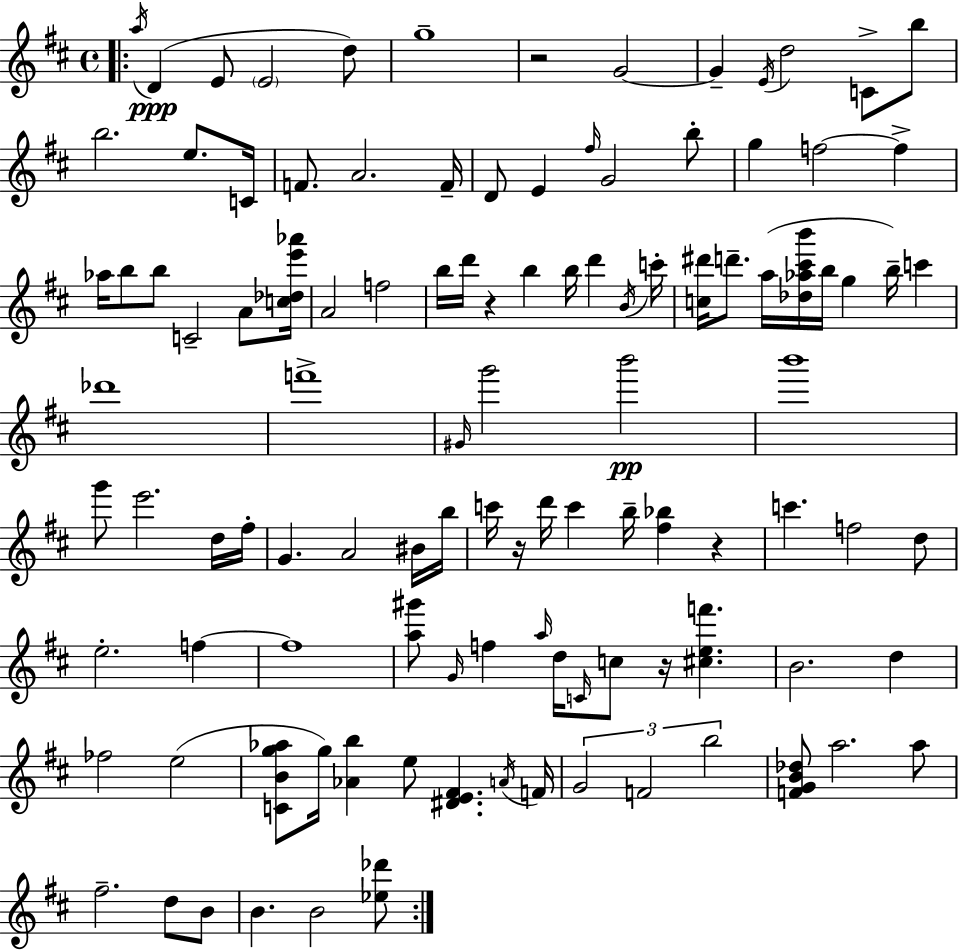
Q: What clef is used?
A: treble